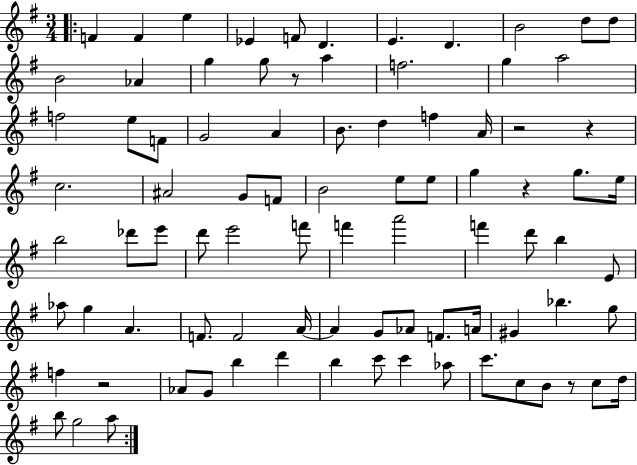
X:1
T:
M:3/4
L:1/8
K:G
|: =F2 =F2 e2 | _E2 =F D3 | E3 D3 | B4 d d |
B4 _A2 | g2 g z a2 | =f6 | g2 a4 |
=f4 e =F | G4 A2 | B3/2 d2 =f2 A/2 | z4 z2 |
c6 | ^A4 G =F | B4 e e | g2 z2 g3/2 e/2 |
b4 _d' e' | d' e'4 =f' | =f'2 a'4 | =f'2 d' b2 E |
_a g2 =A3 | =F3/2 =F4 A/2- | A2 G _A =F3/2 =A/2 | ^G2 _b3 =g |
=f2 z4 | _A G b2 d'2 | b2 c' c'2 _a | c'3/2 c B z c d/2 |
b g4 a :|